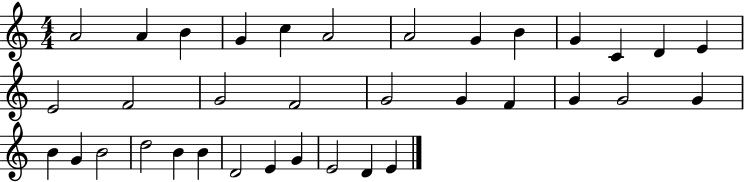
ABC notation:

X:1
T:
M:4/4
L:1/8
K:C
A4 A2 B2 | G2 c2 A4 | A4 G2 B2 | G2 C2 D2 E2 |
E4 F4 | G4 F4 | G4 G2 F2 | G2 G4 G2 |
B2 G2 B4 | d4 B2 B2 | D4 E2 G2 | E4 D2 E2 |]